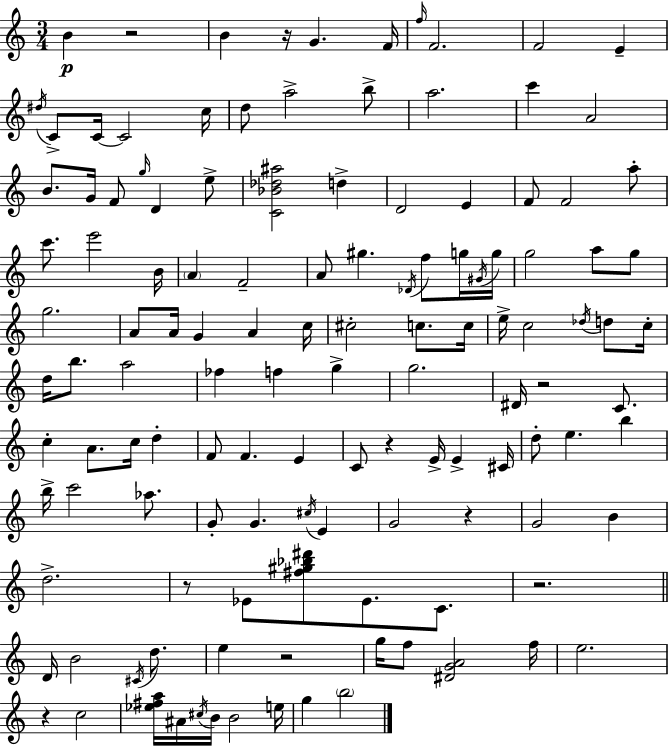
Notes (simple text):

B4/q R/h B4/q R/s G4/q. F4/s {F5/s} F4/h. F4/h E4/q {D#5/s} C4/e C4/s C4/h C5/s D5/e A5/h B5/e A5/h. C6/q A4/h B4/e. G4/s F4/e {G5/s} D4/q E5/e [C4,Bb4,Db5,A#5]/h D5/q D4/h E4/q F4/e F4/h A5/e C6/e. E6/h B4/s A4/q F4/h A4/e G#5/q. {Db4/s} F5/e G5/s {G#4/s} G5/s G5/h A5/e G5/e G5/h. A4/e A4/s G4/q A4/q C5/s C#5/h C5/e. C5/s E5/s C5/h {Db5/s} D5/e C5/s D5/s B5/e. A5/h Fb5/q F5/q G5/q G5/h. D#4/s R/h C4/e. C5/q A4/e. C5/s D5/q F4/e F4/q. E4/q C4/e R/q E4/s E4/q C#4/s D5/e E5/q. B5/q B5/s C6/h Ab5/e. G4/e G4/q. {C#5/s} E4/q G4/h R/q G4/h B4/q D5/h. R/e Eb4/e [F#5,G#5,Bb5,D#6]/e Eb4/e. C4/e. R/h. D4/s B4/h {C#4/s} D5/e. E5/q R/h G5/s F5/e [D#4,G4,A4]/h F5/s E5/h. R/q C5/h [Eb5,F#5,A5]/s A#4/s {C#5/s} B4/s B4/h E5/s G5/q B5/h